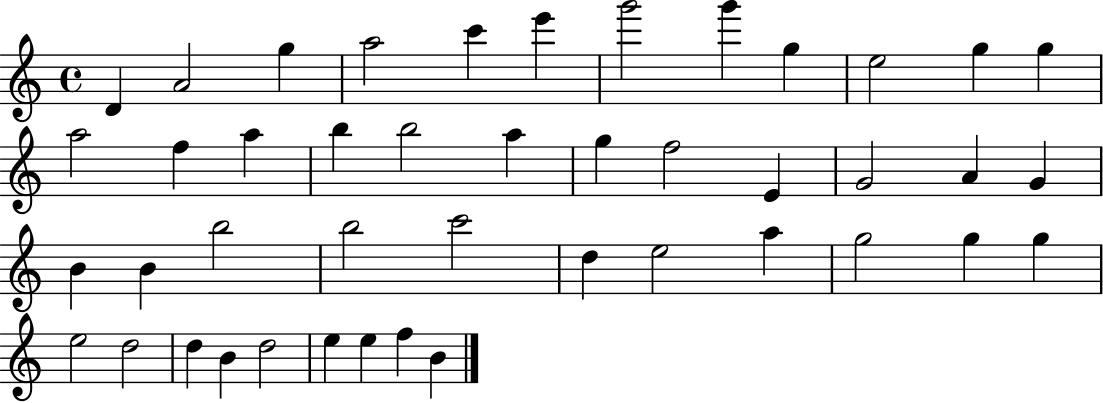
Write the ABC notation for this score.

X:1
T:
M:C
L:1/8
K:C
D2 A4 g2 | a4 c'2 e'2 | g'4 g'2 g2 | e4 g2 g2 |
a4 f2 a2 | b2 b4 a2 | g2 f4 E2 | G4 A2 G2 |
B2 B2 b4 | b4 c'4 | d2 e4 a2 | g4 g2 g2 |
e4 d4 | d2 B2 d4 | e2 e2 f2 B2 |]